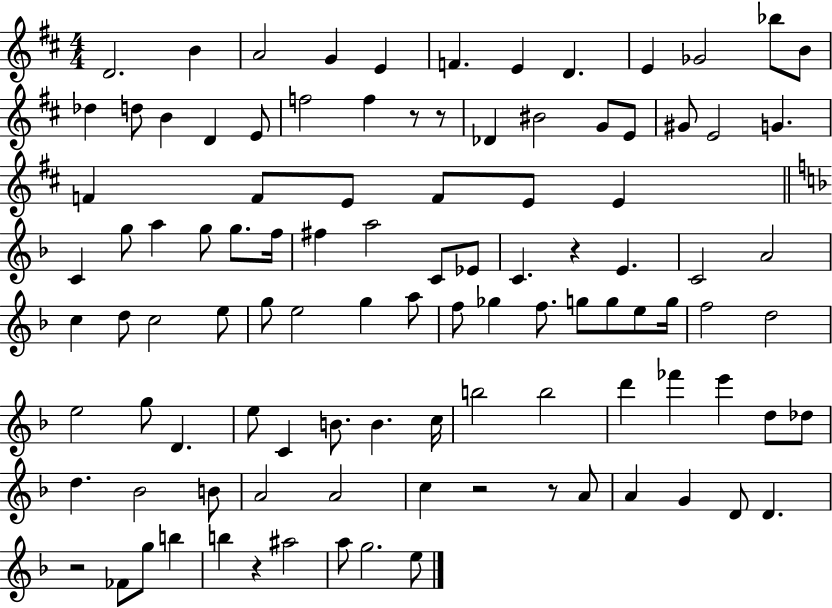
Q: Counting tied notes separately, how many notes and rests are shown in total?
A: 104